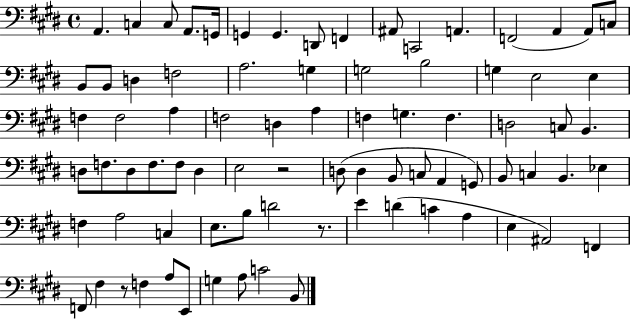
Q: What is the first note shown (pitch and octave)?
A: A2